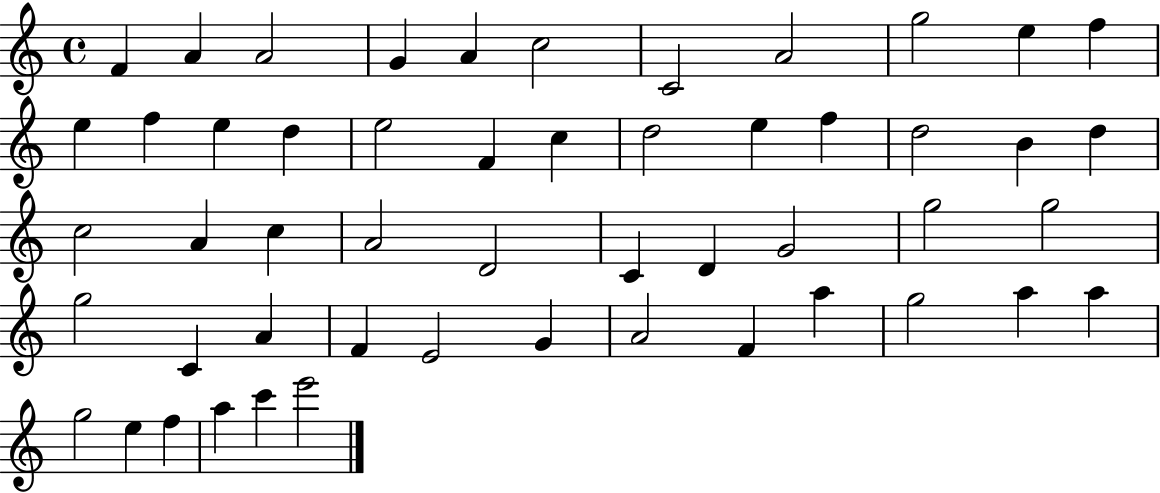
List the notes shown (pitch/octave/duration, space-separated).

F4/q A4/q A4/h G4/q A4/q C5/h C4/h A4/h G5/h E5/q F5/q E5/q F5/q E5/q D5/q E5/h F4/q C5/q D5/h E5/q F5/q D5/h B4/q D5/q C5/h A4/q C5/q A4/h D4/h C4/q D4/q G4/h G5/h G5/h G5/h C4/q A4/q F4/q E4/h G4/q A4/h F4/q A5/q G5/h A5/q A5/q G5/h E5/q F5/q A5/q C6/q E6/h